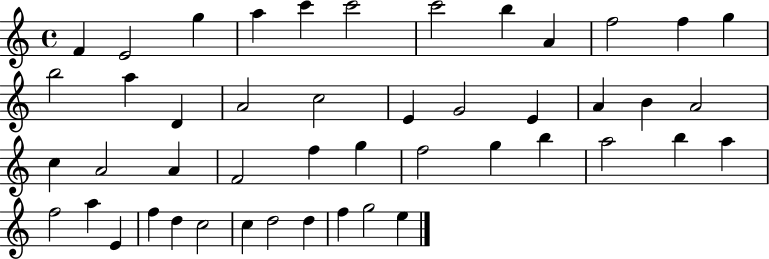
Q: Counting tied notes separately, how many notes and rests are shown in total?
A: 47